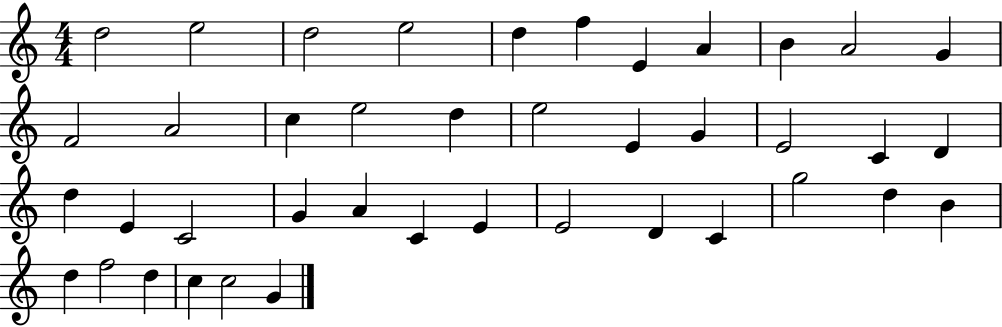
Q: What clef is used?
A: treble